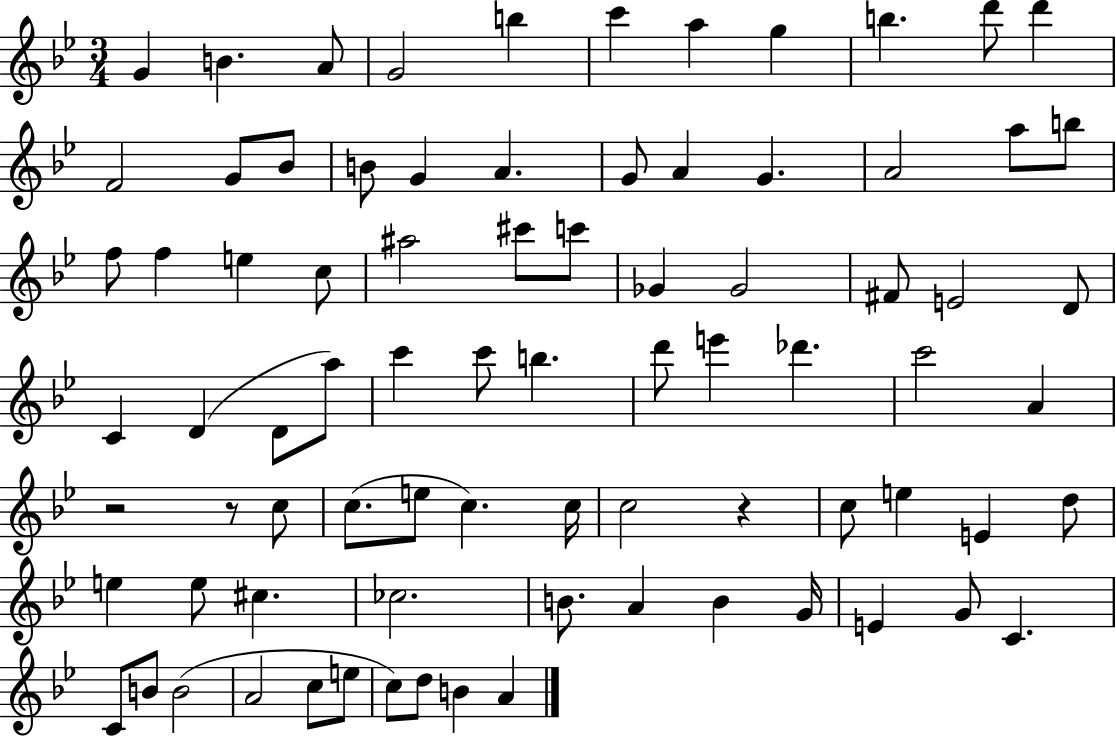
G4/q B4/q. A4/e G4/h B5/q C6/q A5/q G5/q B5/q. D6/e D6/q F4/h G4/e Bb4/e B4/e G4/q A4/q. G4/e A4/q G4/q. A4/h A5/e B5/e F5/e F5/q E5/q C5/e A#5/h C#6/e C6/e Gb4/q Gb4/h F#4/e E4/h D4/e C4/q D4/q D4/e A5/e C6/q C6/e B5/q. D6/e E6/q Db6/q. C6/h A4/q R/h R/e C5/e C5/e. E5/e C5/q. C5/s C5/h R/q C5/e E5/q E4/q D5/e E5/q E5/e C#5/q. Cb5/h. B4/e. A4/q B4/q G4/s E4/q G4/e C4/q. C4/e B4/e B4/h A4/h C5/e E5/e C5/e D5/e B4/q A4/q